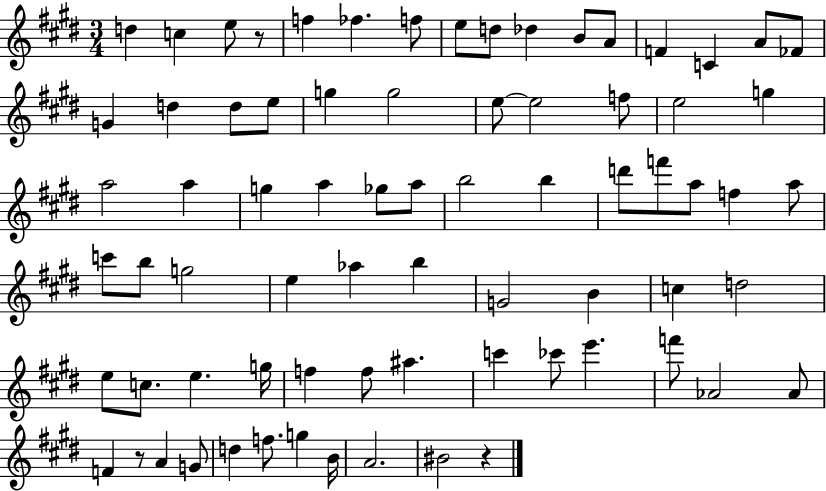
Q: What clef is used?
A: treble